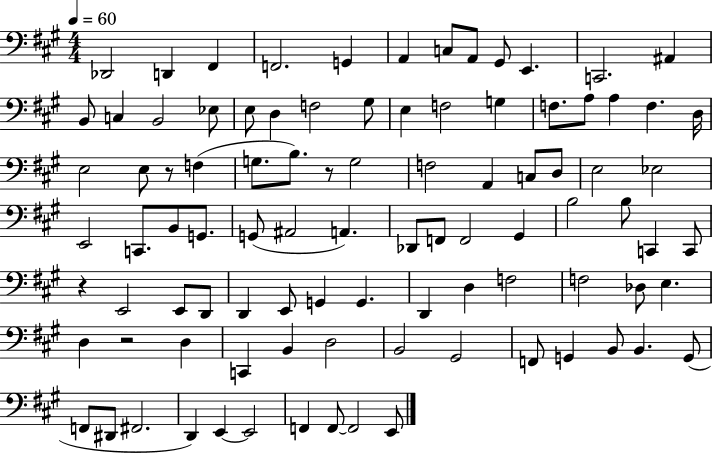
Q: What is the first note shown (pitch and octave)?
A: Db2